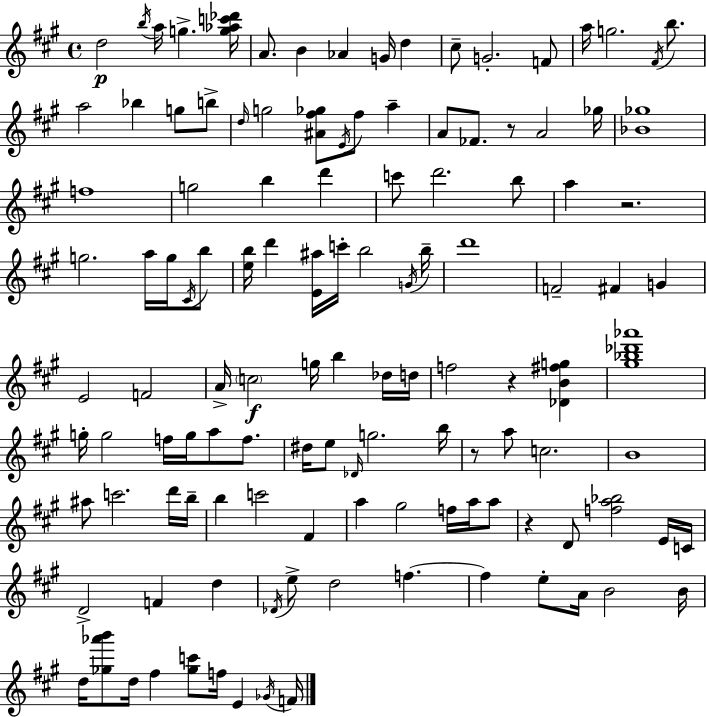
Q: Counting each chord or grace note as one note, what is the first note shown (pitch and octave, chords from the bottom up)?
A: D5